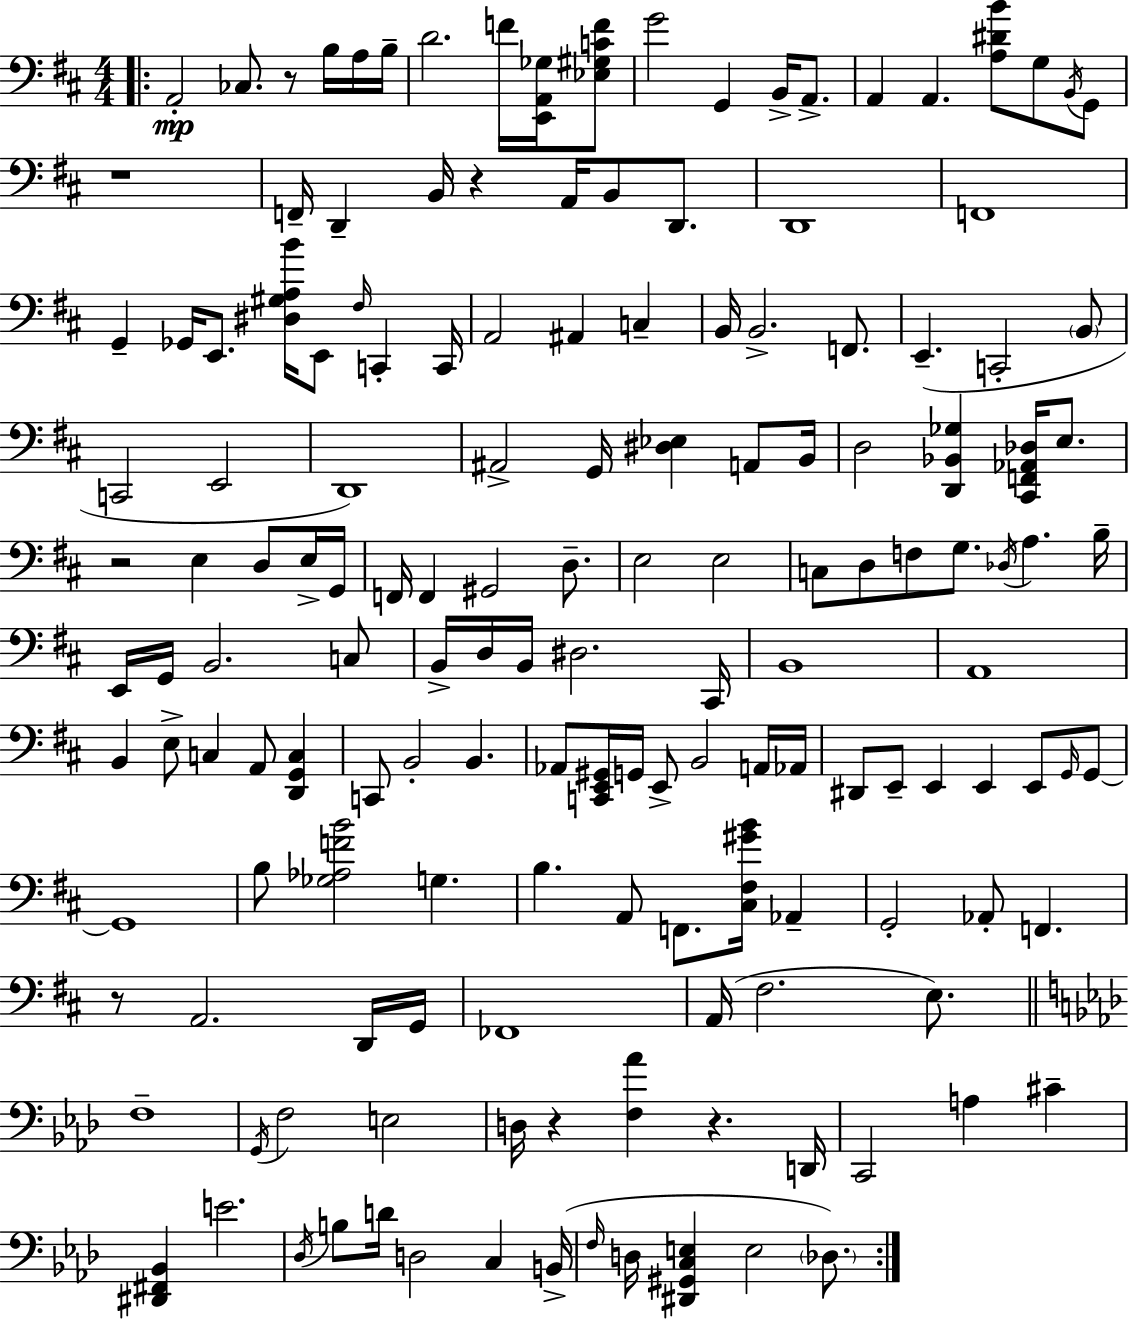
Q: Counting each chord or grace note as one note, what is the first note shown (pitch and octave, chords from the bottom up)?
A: A2